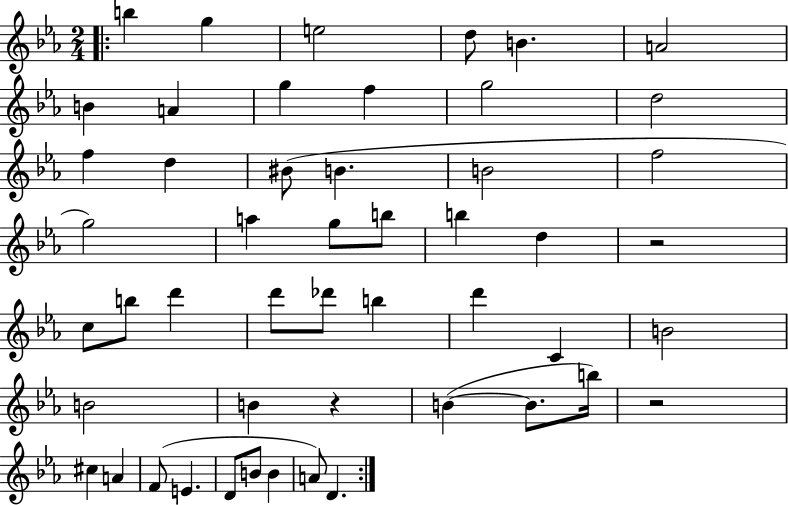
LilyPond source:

{
  \clef treble
  \numericTimeSignature
  \time 2/4
  \key ees \major
  \repeat volta 2 { \bar ".|:" b''4 g''4 | e''2 | d''8 b'4. | a'2 | \break b'4 a'4 | g''4 f''4 | g''2 | d''2 | \break f''4 d''4 | bis'8( b'4. | b'2 | f''2 | \break g''2) | a''4 g''8 b''8 | b''4 d''4 | r2 | \break c''8 b''8 d'''4 | d'''8 des'''8 b''4 | d'''4 c'4 | b'2 | \break b'2 | b'4 r4 | b'4~( b'8. b''16) | r2 | \break cis''4 a'4 | f'8( e'4. | d'8 b'8 b'4 | a'8) d'4. | \break }
}